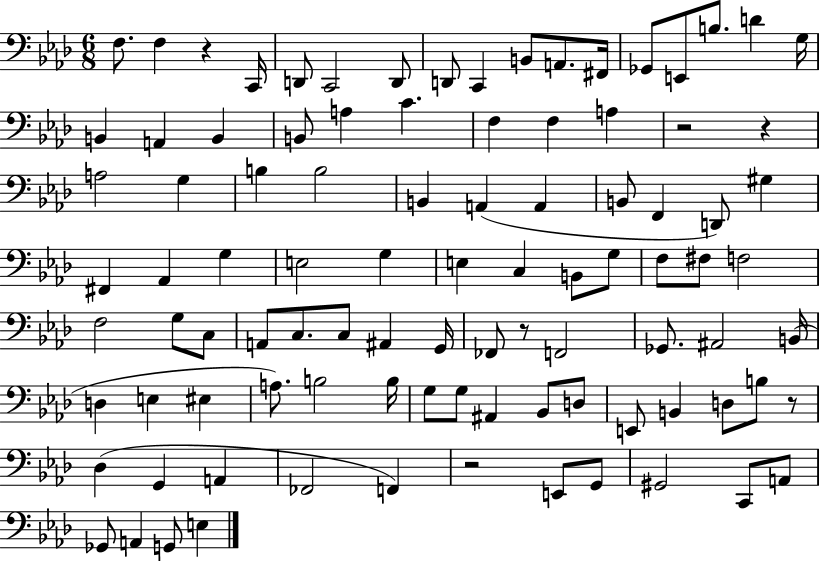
{
  \clef bass
  \numericTimeSignature
  \time 6/8
  \key aes \major
  f8. f4 r4 c,16 | d,8 c,2 d,8 | d,8 c,4 b,8 a,8. fis,16 | ges,8 e,8 b8. d'4 g16 | \break b,4 a,4 b,4 | b,8 a4 c'4. | f4 f4 a4 | r2 r4 | \break a2 g4 | b4 b2 | b,4 a,4( a,4 | b,8 f,4 d,8) gis4 | \break fis,4 aes,4 g4 | e2 g4 | e4 c4 b,8 g8 | f8 fis8 f2 | \break f2 g8 c8 | a,8 c8. c8 ais,4 g,16 | fes,8 r8 f,2 | ges,8. ais,2 b,16( | \break d4 e4 eis4 | a8.) b2 b16 | g8 g8 ais,4 bes,8 d8 | e,8 b,4 d8 b8 r8 | \break des4( g,4 a,4 | fes,2 f,4) | r2 e,8 g,8 | gis,2 c,8 a,8 | \break ges,8 a,4 g,8 e4 | \bar "|."
}